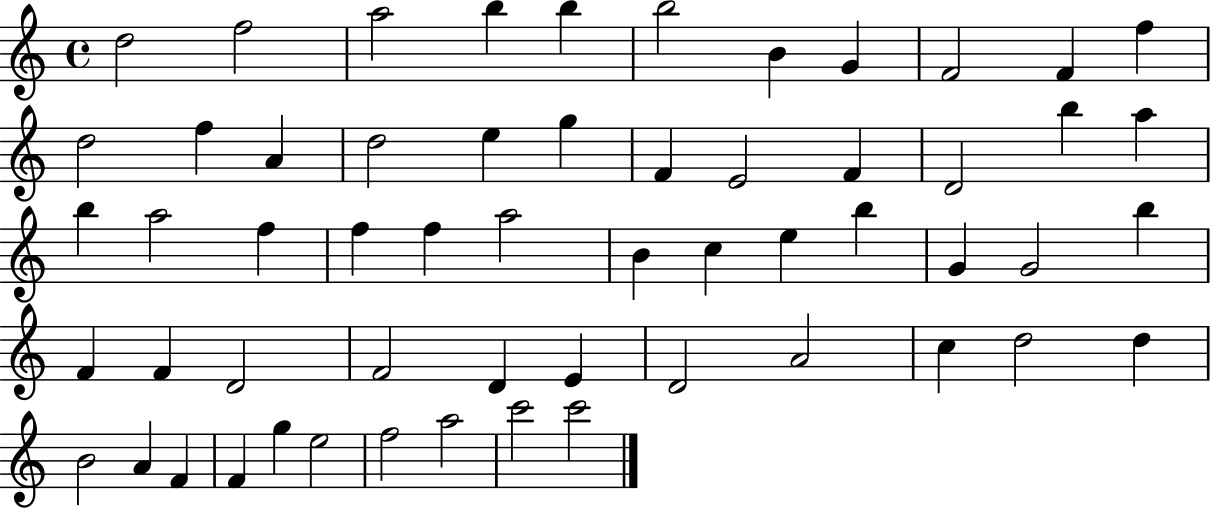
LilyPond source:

{
  \clef treble
  \time 4/4
  \defaultTimeSignature
  \key c \major
  d''2 f''2 | a''2 b''4 b''4 | b''2 b'4 g'4 | f'2 f'4 f''4 | \break d''2 f''4 a'4 | d''2 e''4 g''4 | f'4 e'2 f'4 | d'2 b''4 a''4 | \break b''4 a''2 f''4 | f''4 f''4 a''2 | b'4 c''4 e''4 b''4 | g'4 g'2 b''4 | \break f'4 f'4 d'2 | f'2 d'4 e'4 | d'2 a'2 | c''4 d''2 d''4 | \break b'2 a'4 f'4 | f'4 g''4 e''2 | f''2 a''2 | c'''2 c'''2 | \break \bar "|."
}